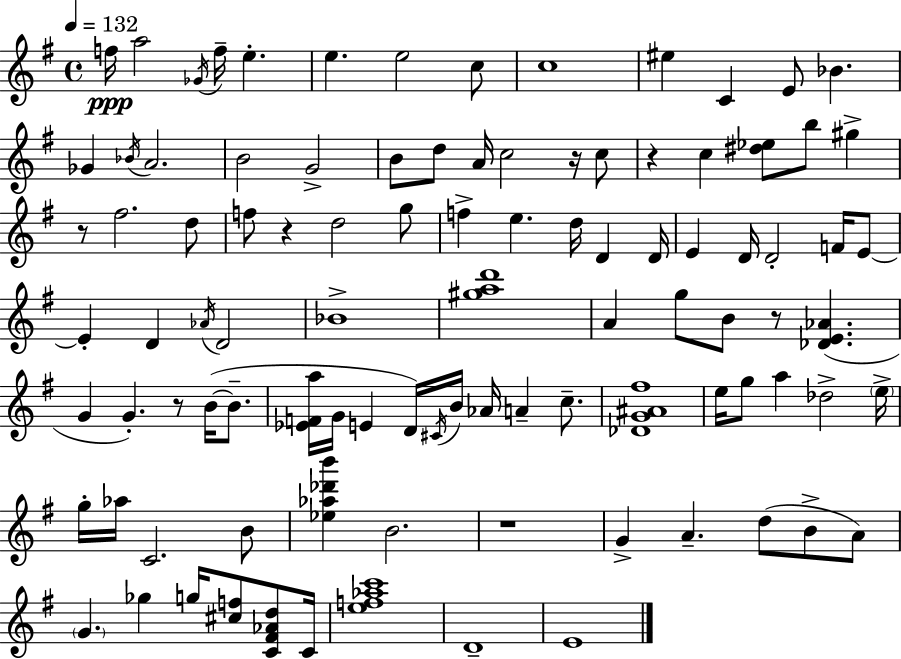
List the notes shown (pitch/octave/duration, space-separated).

F5/s A5/h {Gb4/s} F5/s E5/q. E5/q. E5/h C5/e C5/w E#5/q C4/q E4/e Bb4/q. Gb4/q {Bb4/s} A4/h. B4/h G4/h B4/e D5/e A4/s C5/h R/s C5/e R/q C5/q [D#5,Eb5]/e B5/e G#5/q R/e F#5/h. D5/e F5/e R/q D5/h G5/e F5/q E5/q. D5/s D4/q D4/s E4/q D4/s D4/h F4/s E4/e E4/q D4/q {Ab4/s} D4/h Bb4/w [G#5,A5,D6]/w A4/q G5/e B4/e R/e [Db4,E4,Ab4]/q. G4/q G4/q. R/e B4/s B4/e. [Eb4,F4,A5]/s G4/s E4/q D4/s {C#4/s} B4/s Ab4/s A4/q C5/e. [Db4,G4,A#4,F#5]/w E5/s G5/e A5/q Db5/h E5/s G5/s Ab5/s C4/h. B4/e [Eb5,Ab5,Db6,B6]/q B4/h. R/w G4/q A4/q. D5/e B4/e A4/e G4/q. Gb5/q G5/s [C#5,F5]/e [C4,F#4,Ab4,D5]/e C4/s [E5,F5,Ab5,C6]/w D4/w E4/w